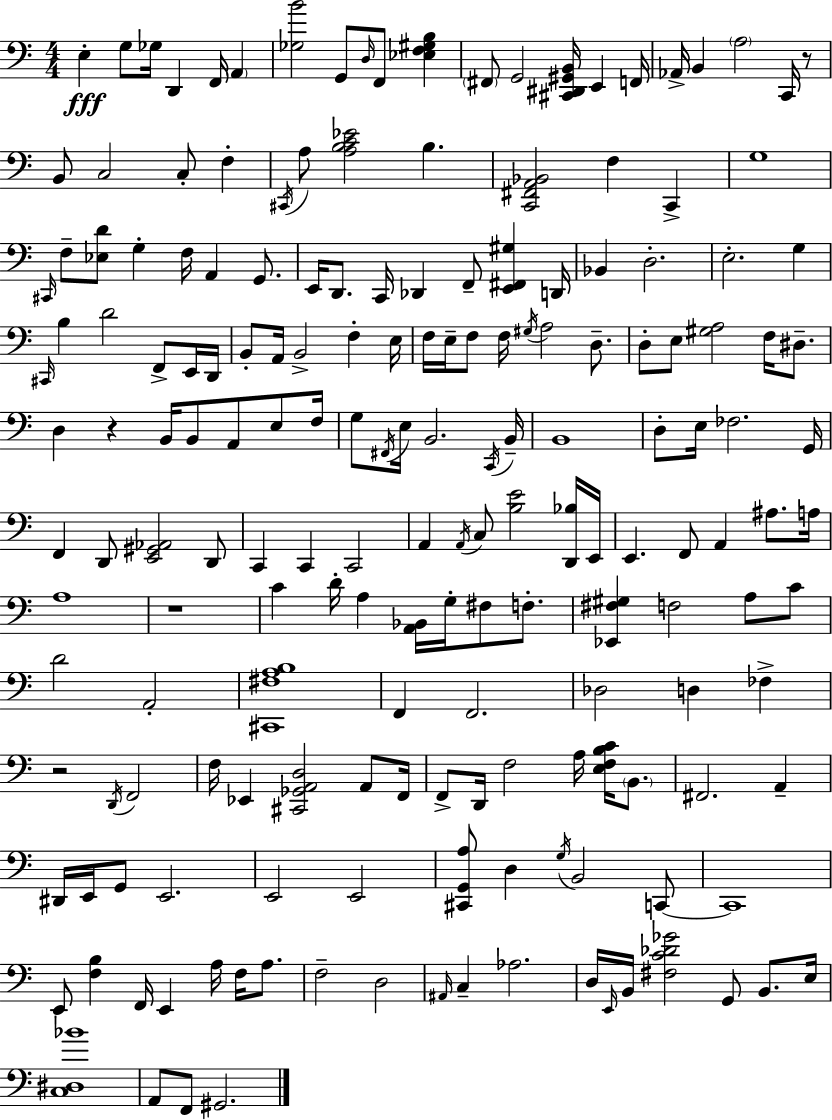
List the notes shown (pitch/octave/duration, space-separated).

E3/q G3/e Gb3/s D2/q F2/s A2/q [Gb3,B4]/h G2/e {D3/s} F2/e [Eb3,F3,G#3,B3]/q F#2/e G2/h [C#2,D#2,G#2,B2]/s E2/q F2/s Ab2/s B2/q A3/h C2/s R/e B2/e C3/h C3/e F3/q {C#2/s} A3/e [A3,B3,C4,Eb4]/h B3/q. [C2,F#2,A2,Bb2]/h F3/q C2/q G3/w {C#2/s} F3/e [Eb3,D4]/e G3/q F3/s A2/q G2/e. E2/s D2/e. C2/s Db2/q F2/e [E2,F#2,G#3]/q D2/s Bb2/q D3/h. E3/h. G3/q {C#2/s} B3/q D4/h F2/e E2/s D2/s B2/e A2/s B2/h F3/q E3/s F3/s E3/s F3/e F3/s {G#3/s} A3/h D3/e. D3/e E3/e [G#3,A3]/h F3/s D#3/e. D3/q R/q B2/s B2/e A2/e E3/e F3/s G3/e {F#2/s} E3/s B2/h. {C2/s} B2/s B2/w D3/e E3/s Fb3/h. G2/s F2/q D2/e [E2,G#2,Ab2]/h D2/e C2/q C2/q C2/h A2/q {A2/s} C3/e [B3,E4]/h [D2,Bb3]/s E2/s E2/q. F2/e A2/q A#3/e. A3/s A3/w R/w C4/q D4/s A3/q [A2,Bb2]/s G3/s F#3/e F3/e. [Eb2,F#3,G#3]/q F3/h A3/e C4/e D4/h A2/h [C#2,F#3,A3,B3]/w F2/q F2/h. Db3/h D3/q Fb3/q R/h {D2/s} F2/h F3/s Eb2/q [C#2,Gb2,A2,D3]/h A2/e F2/s F2/e D2/s F3/h A3/s [E3,F3,B3,C4]/s B2/e. F#2/h. A2/q D#2/s E2/s G2/e E2/h. E2/h E2/h [C#2,G2,A3]/e D3/q {G3/s} B2/h C2/e C2/w E2/e [F3,B3]/q F2/s E2/q A3/s F3/s A3/e. F3/h D3/h {A#2/s} C3/q Ab3/h. D3/s {E2/s} B2/s [F#3,C4,Db4,Gb4]/h G2/e B2/e. E3/s [C3,D#3,Bb4]/w A2/e F2/e G#2/h.